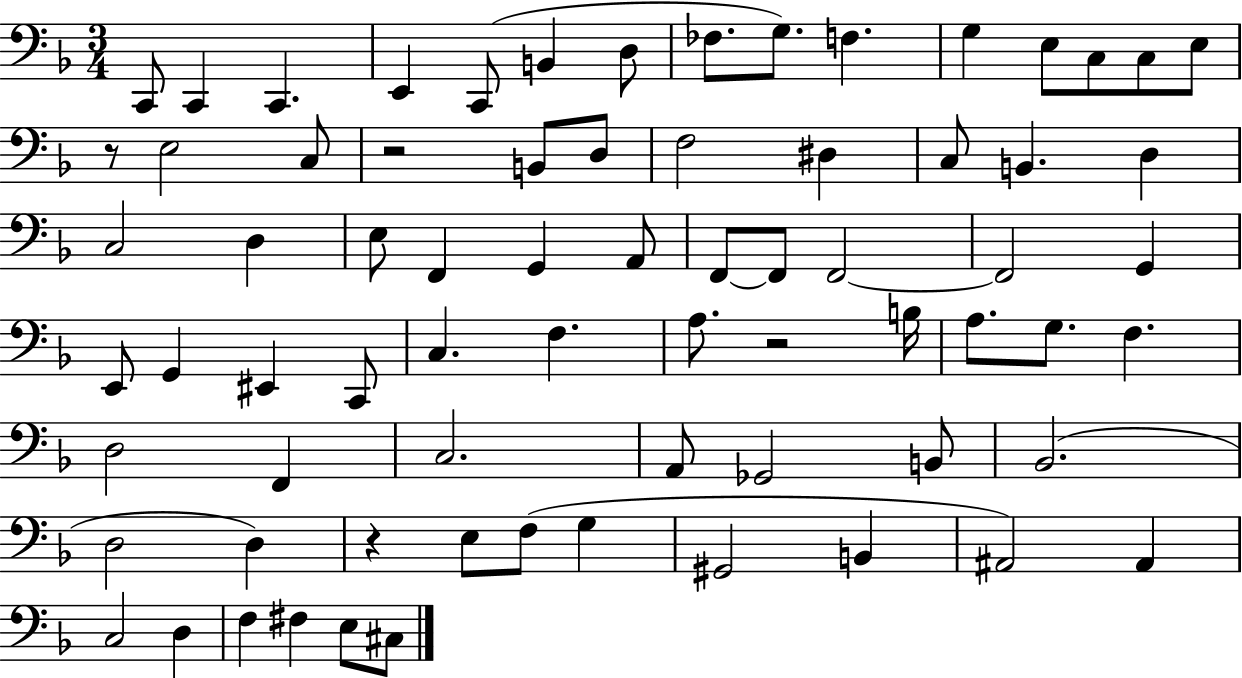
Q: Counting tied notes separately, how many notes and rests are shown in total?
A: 72